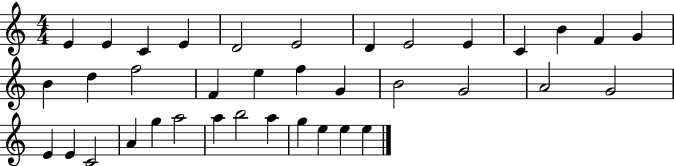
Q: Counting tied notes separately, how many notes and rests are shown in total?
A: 37